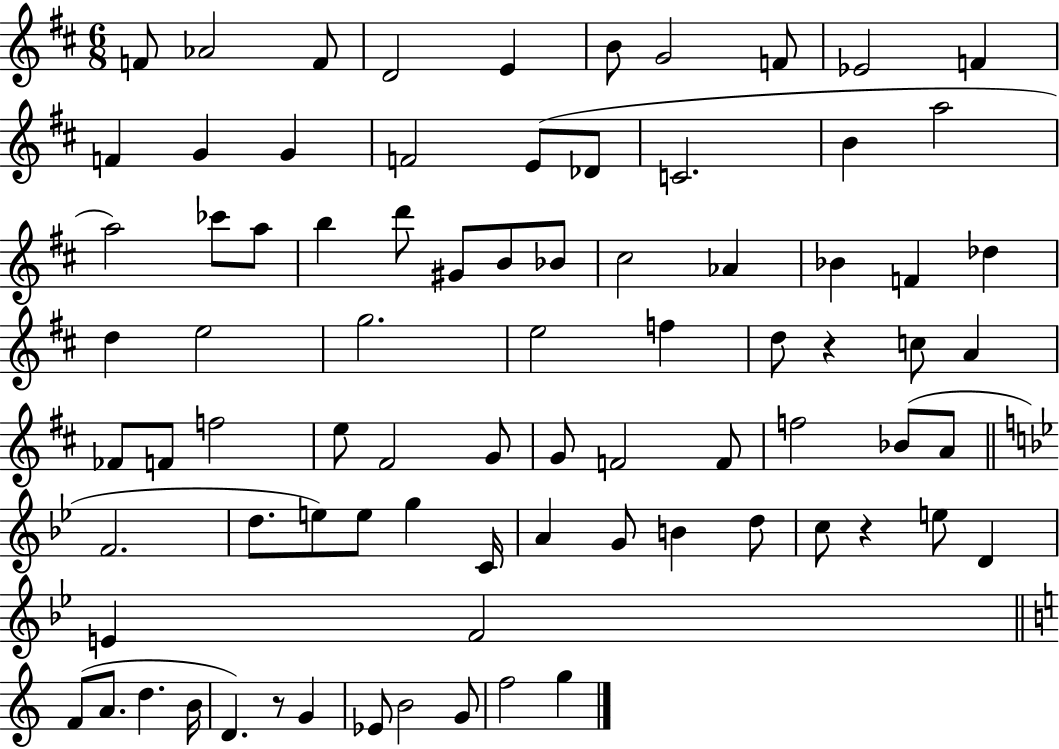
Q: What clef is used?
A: treble